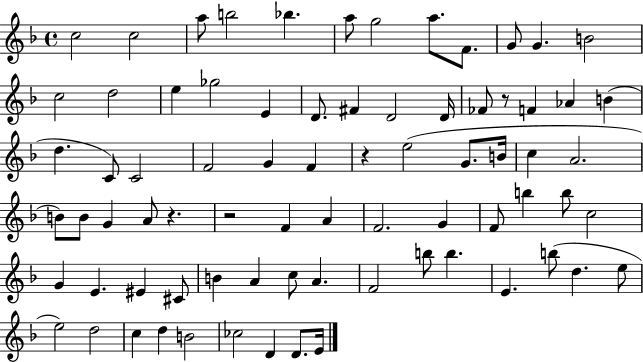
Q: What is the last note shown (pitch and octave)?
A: E4